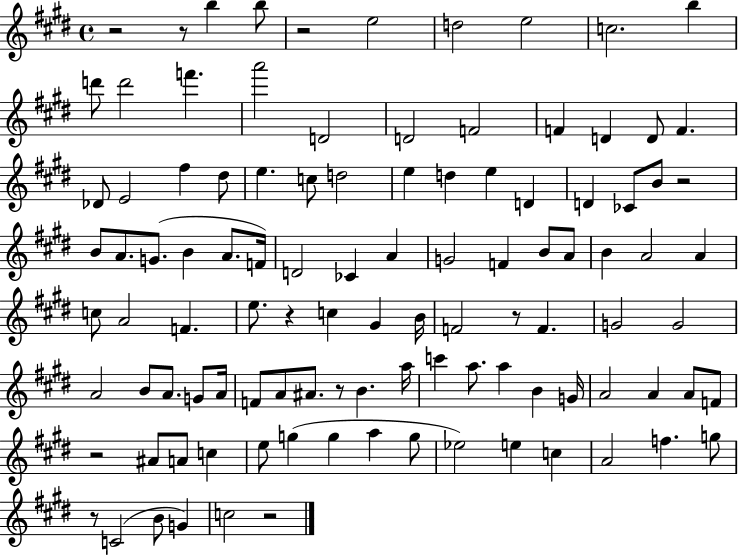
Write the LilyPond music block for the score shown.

{
  \clef treble
  \time 4/4
  \defaultTimeSignature
  \key e \major
  r2 r8 b''4 b''8 | r2 e''2 | d''2 e''2 | c''2. b''4 | \break d'''8 d'''2 f'''4. | a'''2 d'2 | d'2 f'2 | f'4 d'4 d'8 f'4. | \break des'8 e'2 fis''4 dis''8 | e''4. c''8 d''2 | e''4 d''4 e''4 d'4 | d'4 ces'8 b'8 r2 | \break b'8 a'8. g'8.( b'4 a'8. f'16) | d'2 ces'4 a'4 | g'2 f'4 b'8 a'8 | b'4 a'2 a'4 | \break c''8 a'2 f'4. | e''8. r4 c''4 gis'4 b'16 | f'2 r8 f'4. | g'2 g'2 | \break a'2 b'8 a'8. g'8 a'16 | f'8 a'8 ais'8. r8 b'4. a''16 | c'''4 a''8. a''4 b'4 g'16 | a'2 a'4 a'8 f'8 | \break r2 ais'8 a'8 c''4 | e''8 g''4( g''4 a''4 g''8 | ees''2) e''4 c''4 | a'2 f''4. g''8 | \break r8 c'2( b'8 g'4) | c''2 r2 | \bar "|."
}